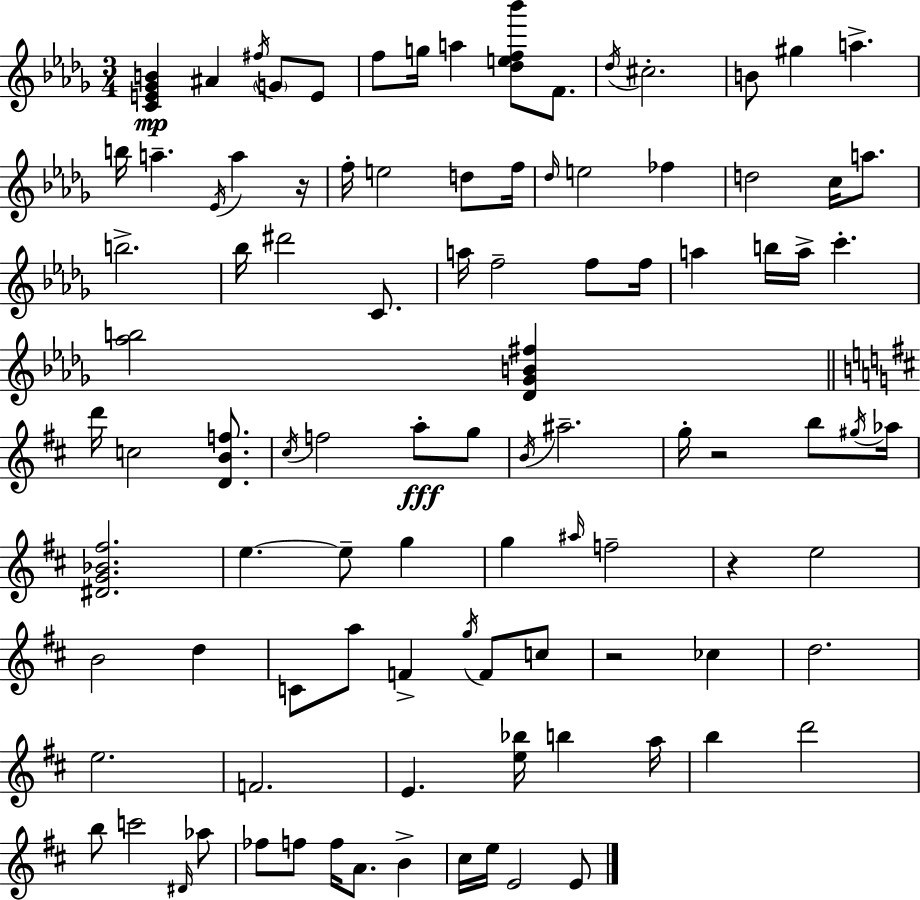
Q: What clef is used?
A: treble